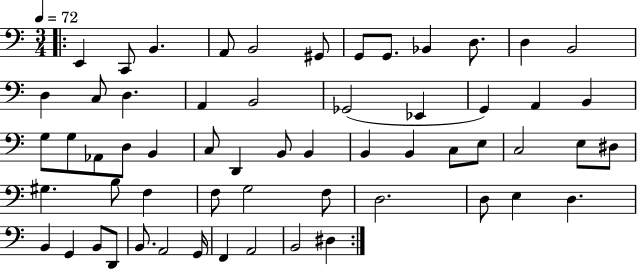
E2/q C2/e B2/q. A2/e B2/h G#2/e G2/e G2/e. Bb2/q D3/e. D3/q B2/h D3/q C3/e D3/q. A2/q B2/h Gb2/h Eb2/q G2/q A2/q B2/q G3/e G3/e Ab2/e D3/e B2/q C3/e D2/q B2/e B2/q B2/q B2/q C3/e E3/e C3/h E3/e D#3/e G#3/q. B3/e F3/q F3/e G3/h F3/e D3/h. D3/e E3/q D3/q. B2/q G2/q B2/e D2/e B2/e. A2/h G2/s F2/q A2/h B2/h D#3/q